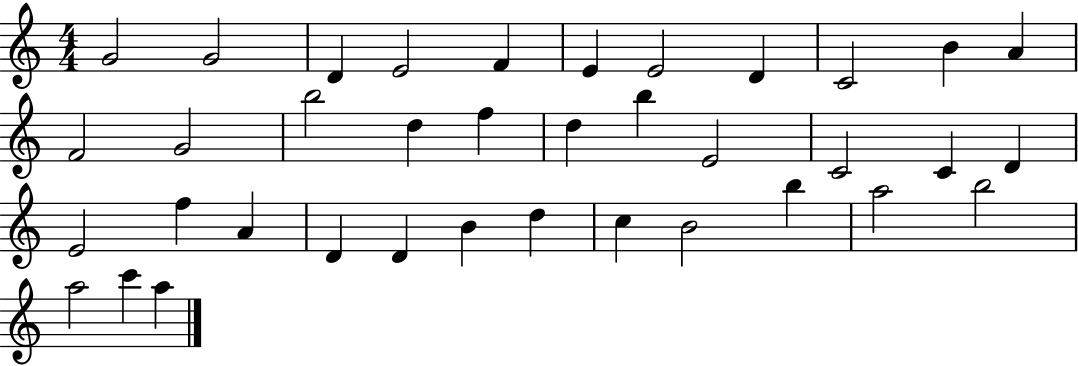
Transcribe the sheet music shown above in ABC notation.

X:1
T:
M:4/4
L:1/8
K:C
G4 G4 | D2 E4 F2 | E2 E4 D2 | C4 B2 A2 |
F4 G4 | b4 d2 f2 | d2 b2 E4 | C4 C2 D2 |
E4 f2 A2 | D2 D2 B2 d2 | c2 B4 b2 | a4 b4 |
a4 c'2 a2 |]